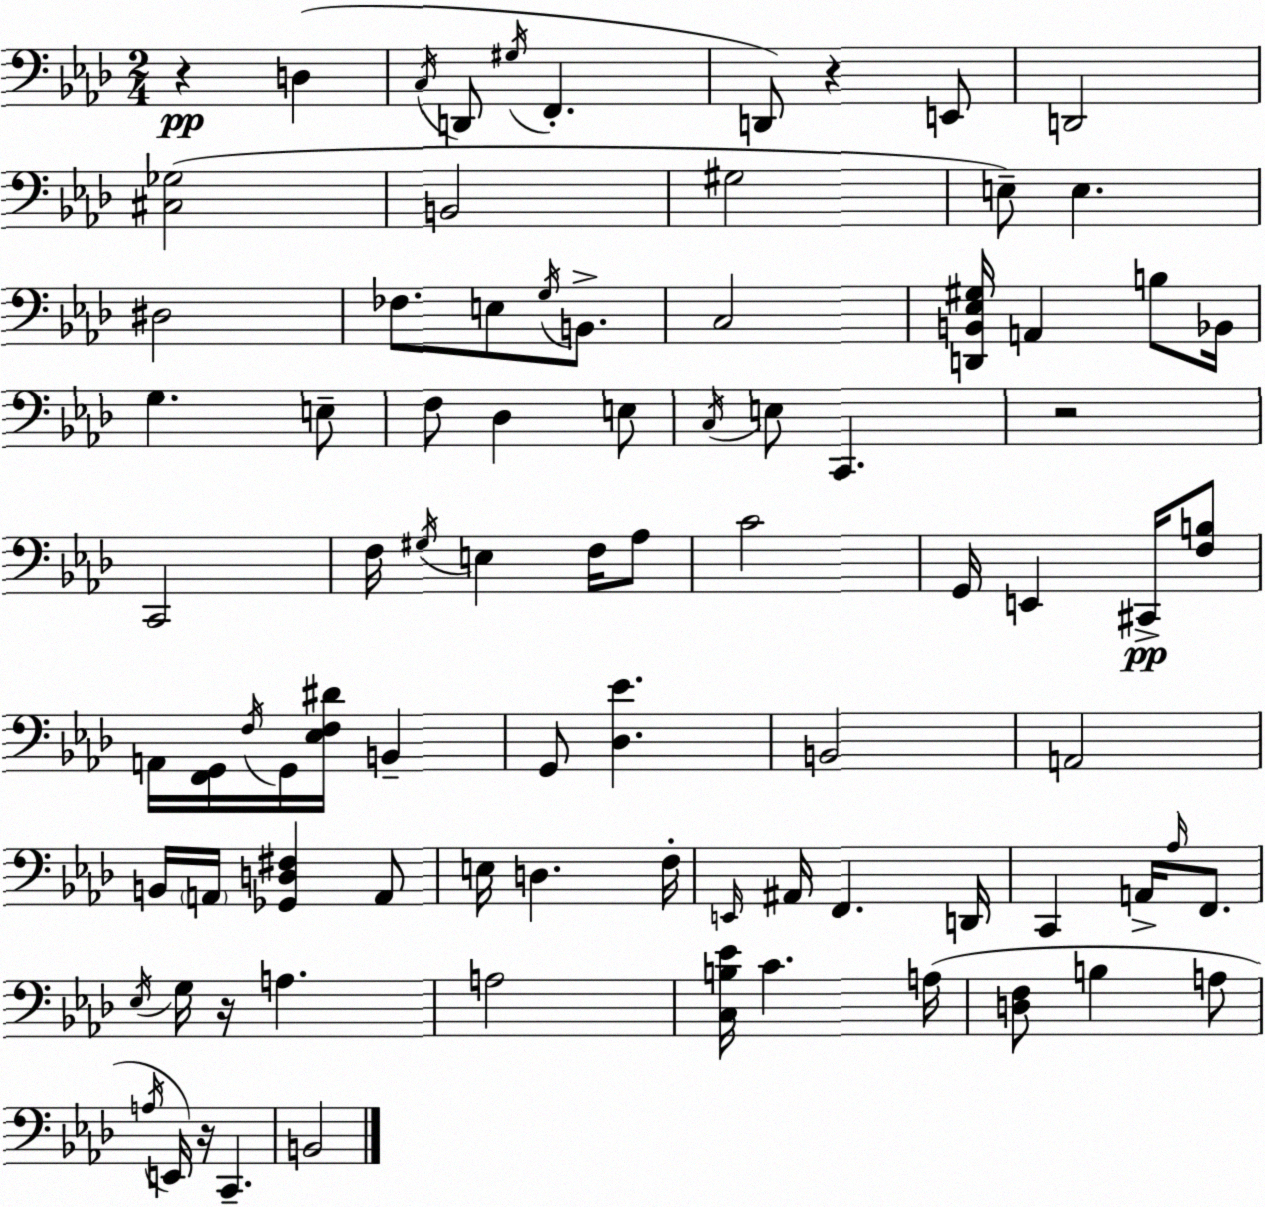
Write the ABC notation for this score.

X:1
T:
M:2/4
L:1/8
K:Ab clef=bass
!pp!z2 (=D,2 | {/C,/2} =D,, {/^G,/2} .F,,3 | =D,,) z2 =E,, | =D,,4 |
([^C,_G,]4 | =B,,4 | ^G,4 | !tenuto!=E,) =E,3 |
^D,4 | _F,3/2 =E, {/G,/2} !accent!=B,,3/2 | C,4 | [=D,,=B,,E,^G,]/2 =A,,2 =B, _B,,/2 |
G,3 !tenuto!=E, | F, D,2 =E, | {/C,/2} =E, C,,3 | z4 |
C,,4 | F,/2 {/^G,/2} =E,2 F,/2 A, | C4 | G,,/2 =E,,2 !pp!!accent!^C,,/2 [F,=B,] |
=A,,/2 [F,,G,,]/2 {/F,/2} G,,/2 [E,F,^D]/2 !tenuto!=B,,2 | G,, [D,E]3 | =B,,4 | =A,,4 |
=B,,/2 =A,,/2 [_G,,=D,^F,]2 =A,, | =E,/2 =D,3 .F,/2 | {=E,,/2} ^A,,/2 F,,3 =D,,/2 | C,,2 !accent!=A,,/2 {_A,/2} F,,3/2 |
{/E,/2} G,/2 z/2 =A,3 | =A,4 | [C,=B,E]/2 C3 (=A,/2 | [=D,F,] =B,2 =A, |
{/=A,/2} =E,,/2) z/2 !tenuto!C,,3 | =B,,4 |]